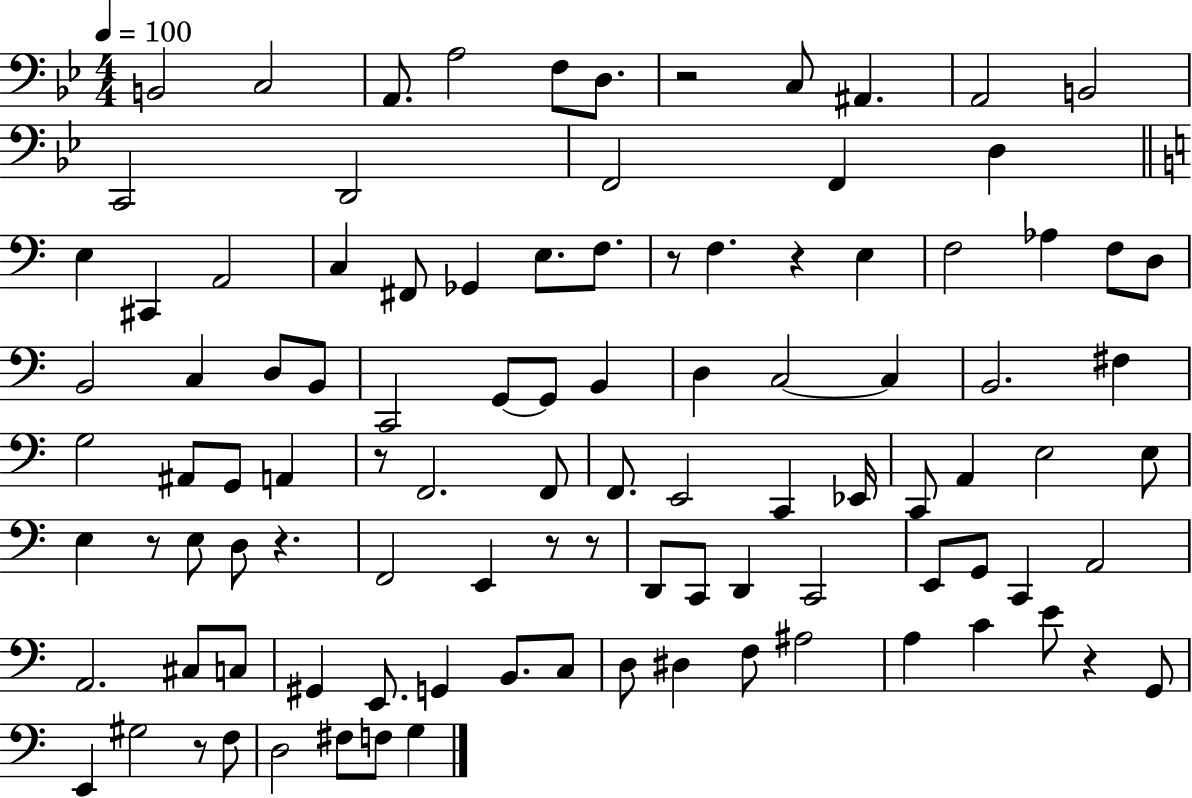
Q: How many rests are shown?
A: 10